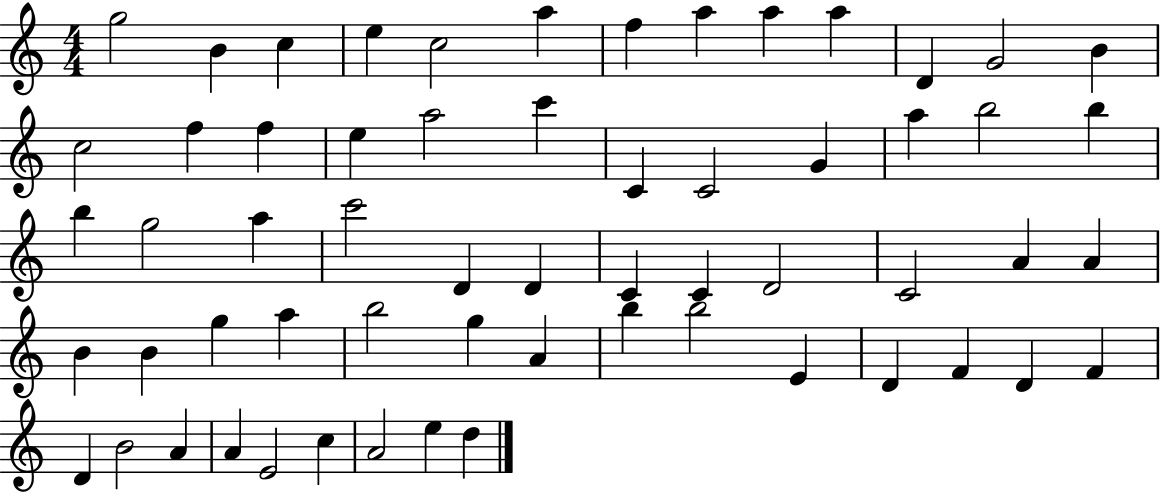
X:1
T:
M:4/4
L:1/8
K:C
g4 B2 c2 | e2 c4 a2 | f2 a2 a2 a2 | D2 G4 B2 |
c4 f2 f2 | e2 a4 c'2 | C2 C4 G2 | a2 b4 b2 |
b2 g4 a2 | c'4 D2 D2 | C2 C2 D4 | C4 A2 A2 |
B2 B2 g2 a2 | b4 g2 A2 | b2 b4 E2 | D2 F2 D2 F2 |
D2 B4 A2 | A2 E4 c2 | A4 e2 d2 |]